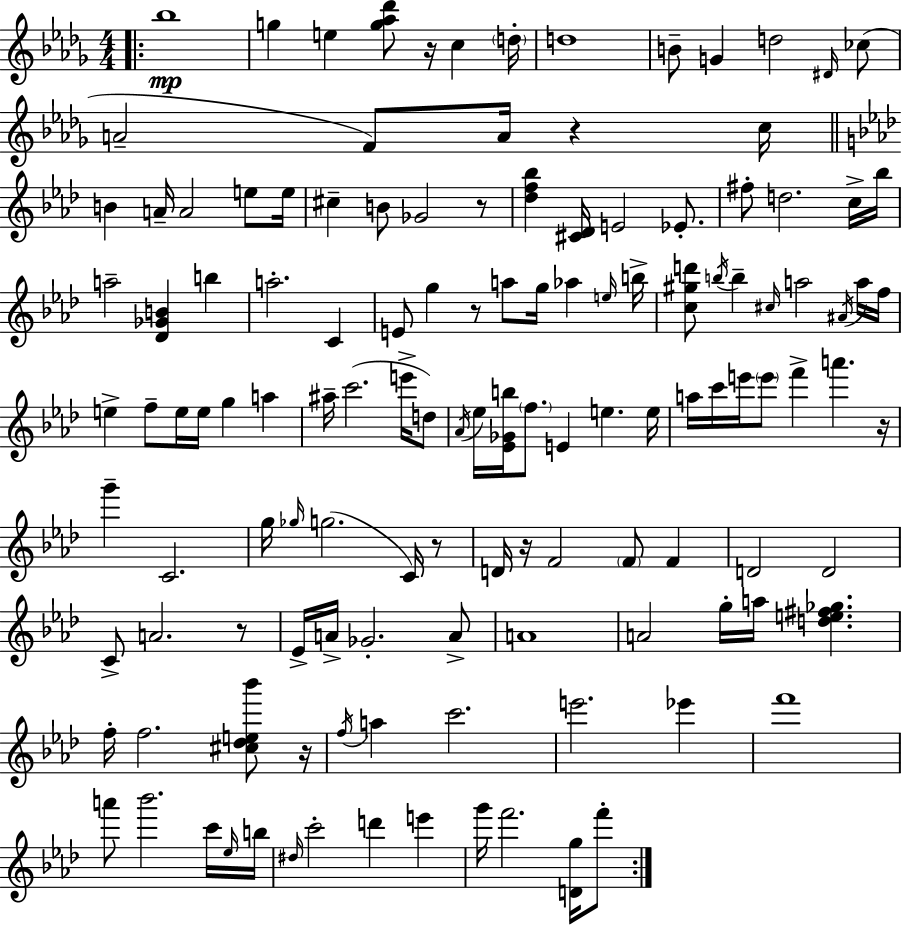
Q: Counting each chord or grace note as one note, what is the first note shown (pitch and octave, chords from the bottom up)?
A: Bb5